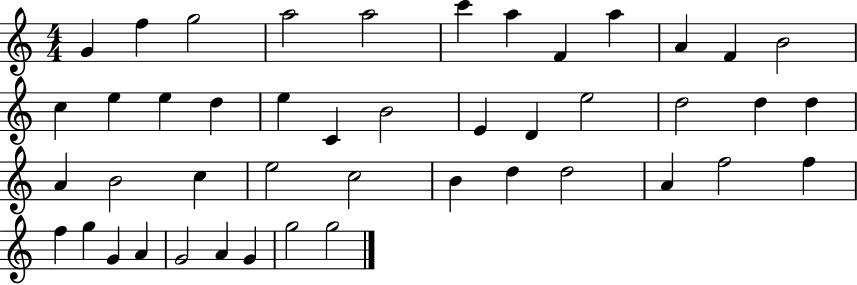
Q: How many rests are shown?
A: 0